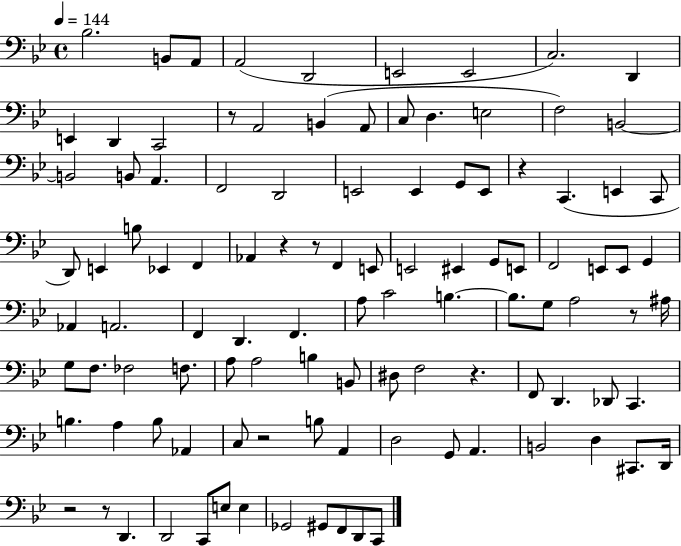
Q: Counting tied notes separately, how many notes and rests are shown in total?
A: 107